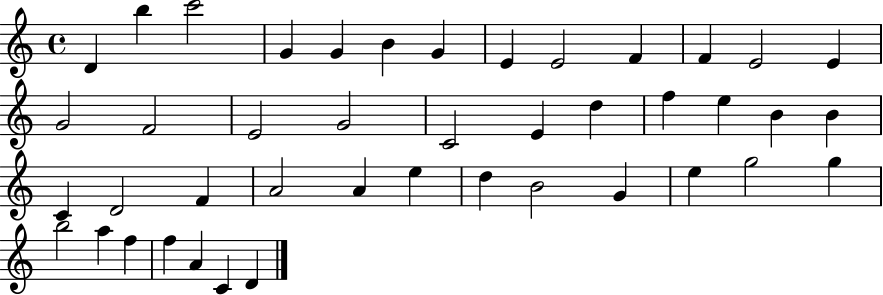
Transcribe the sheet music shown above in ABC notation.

X:1
T:
M:C
L:1/8
K:C
D2 b2 c'4 | G2 G2 B2 G2 | E2 E4 F2 | F2 E4 E2 |
G4 F4 | E4 G4 | C4 E2 d2 | f2 e2 B2 B2 |
C2 D4 F2 | A4 A2 e2 | d2 B4 G2 | e2 g4 g2 |
b4 a2 f2 | f2 A2 C2 D2 |]